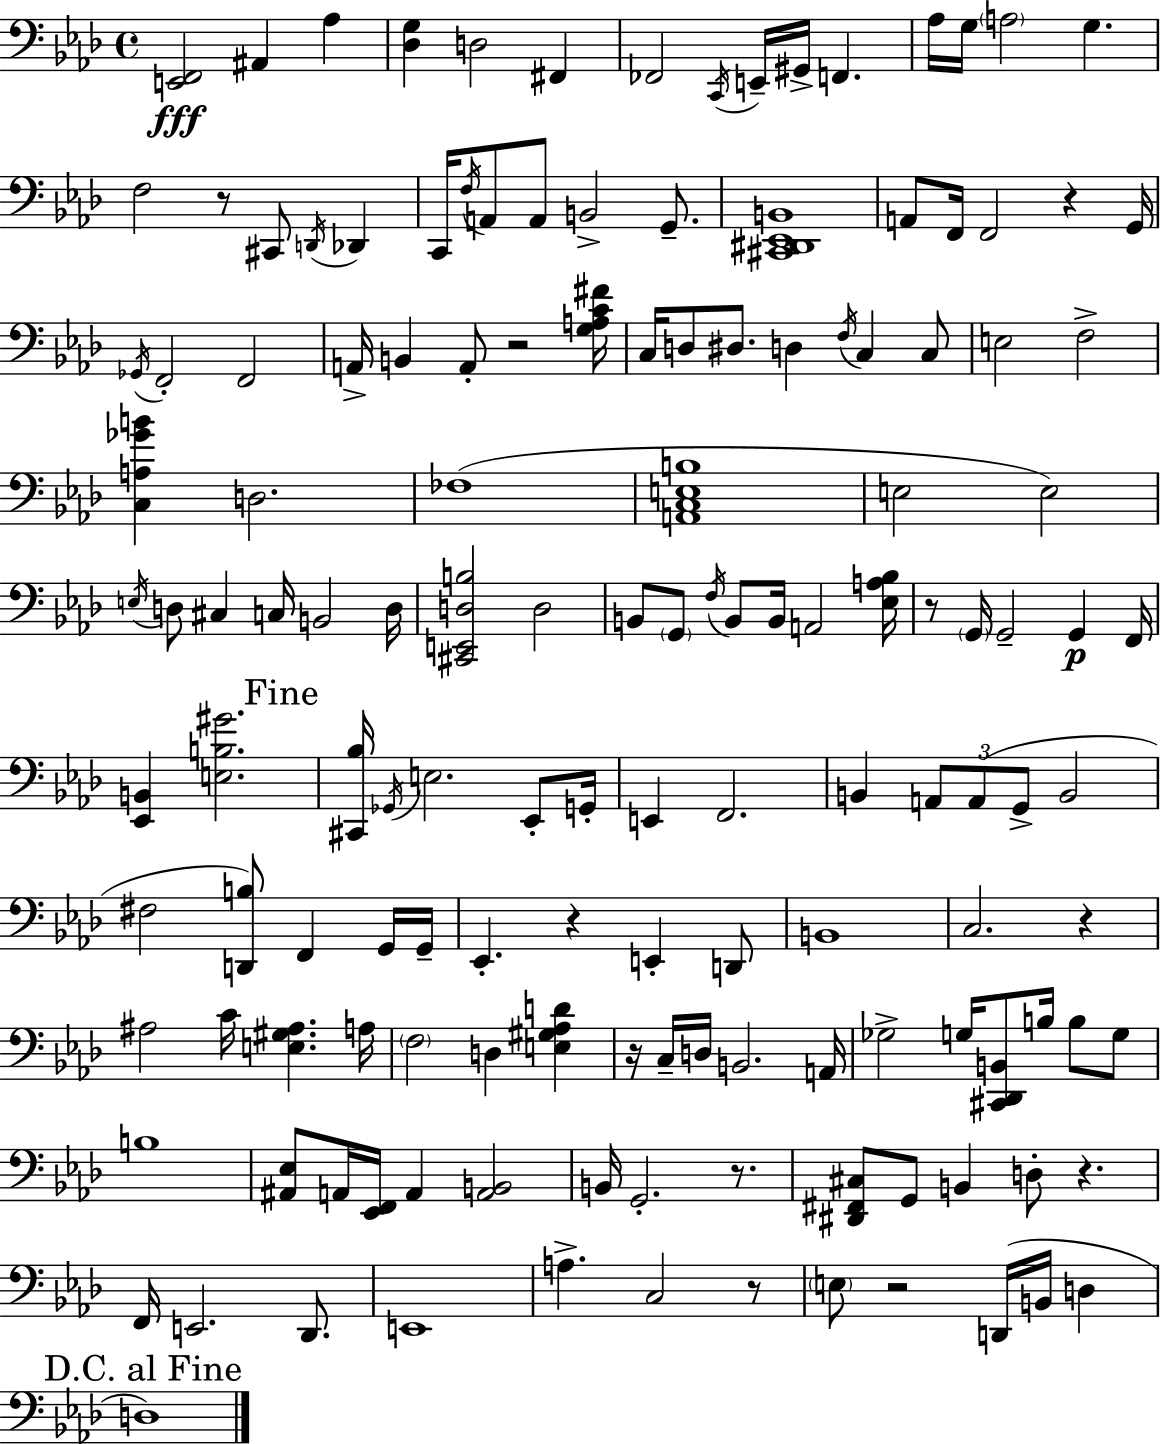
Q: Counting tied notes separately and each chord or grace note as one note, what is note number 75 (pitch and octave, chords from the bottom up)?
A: Gb2